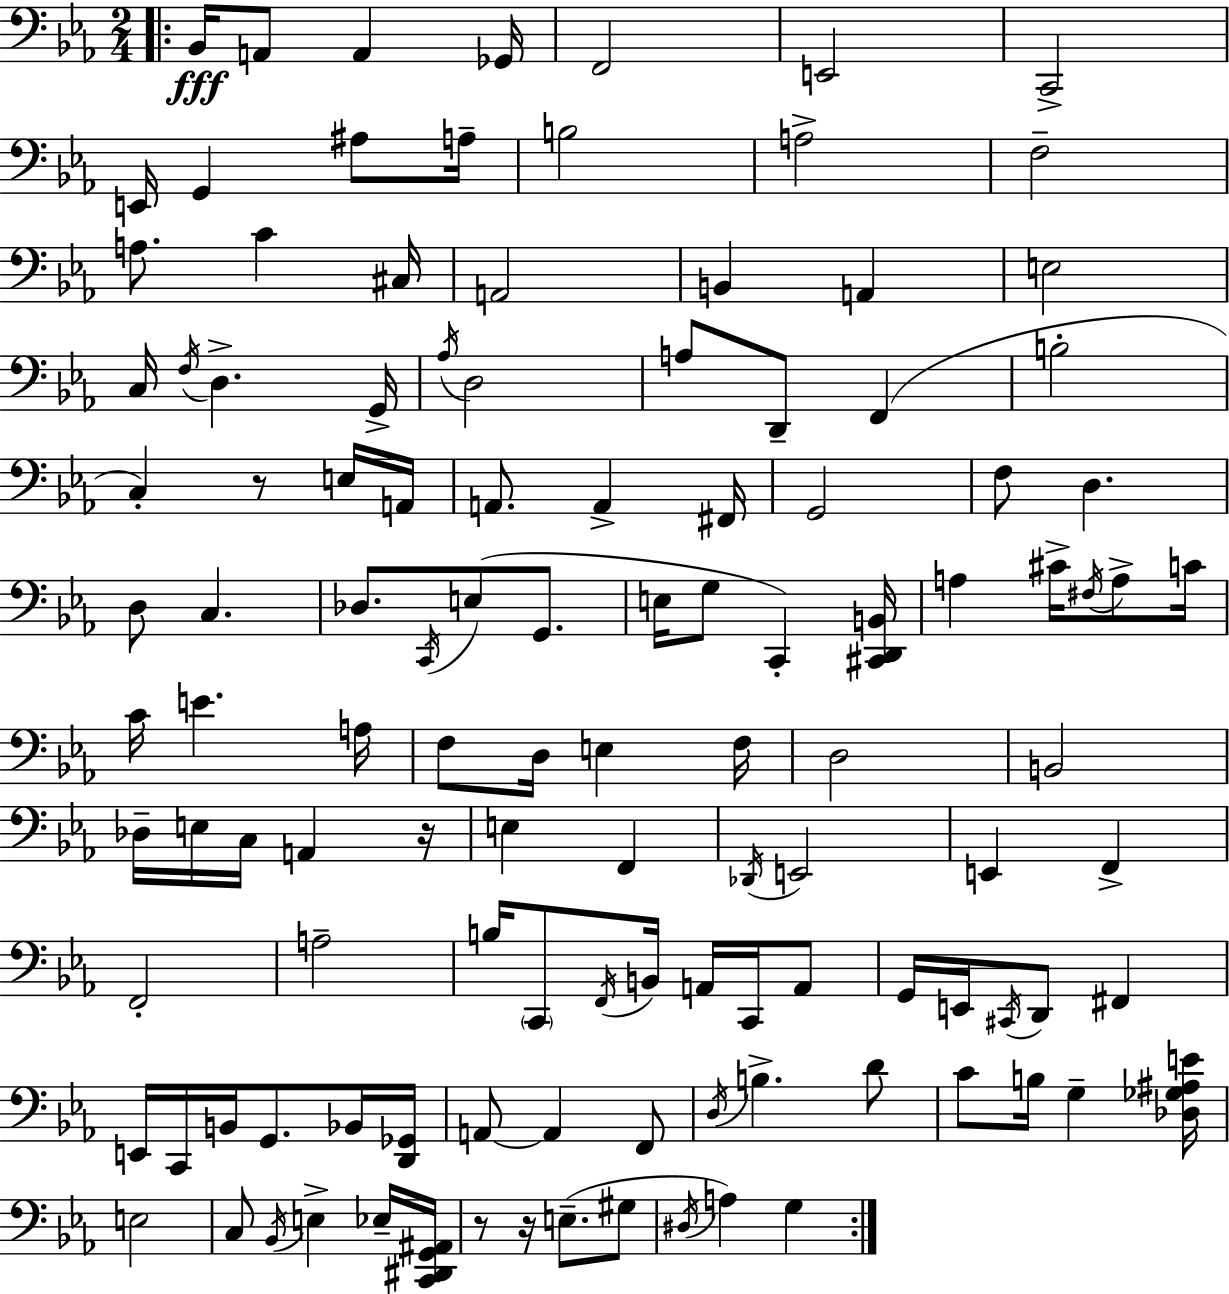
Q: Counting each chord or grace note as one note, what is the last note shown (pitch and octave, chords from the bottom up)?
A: G3